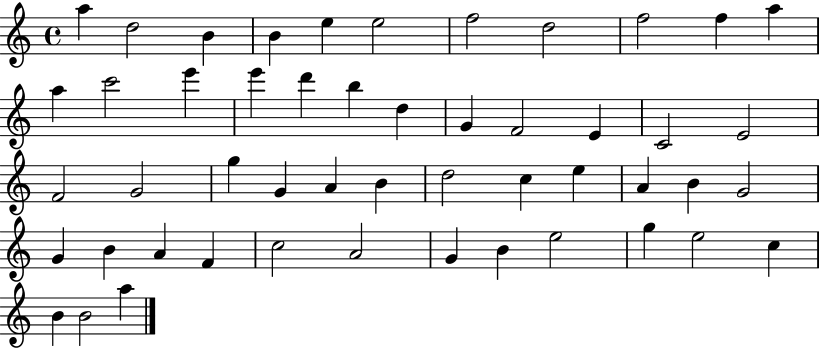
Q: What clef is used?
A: treble